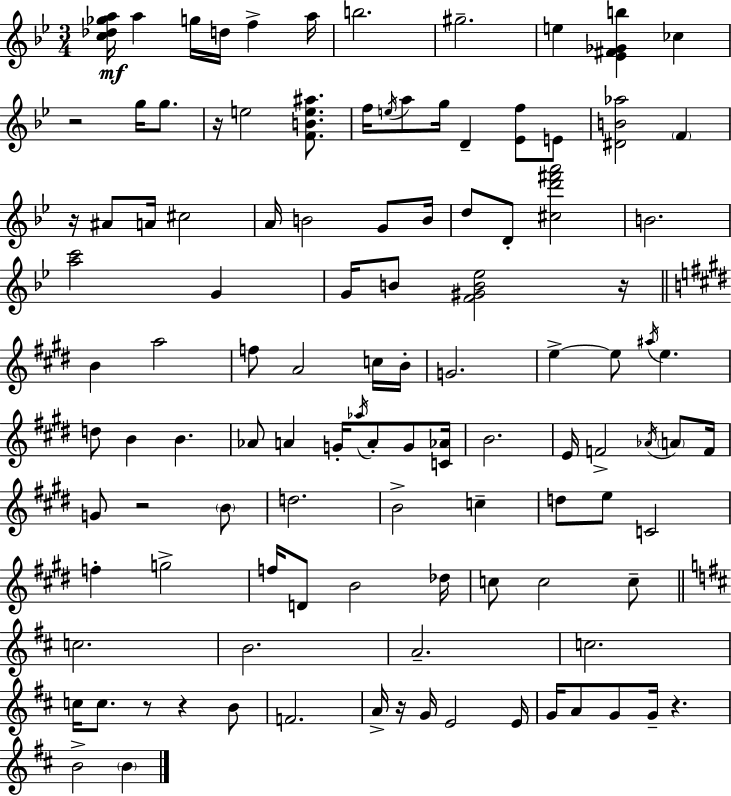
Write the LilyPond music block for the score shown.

{
  \clef treble
  \numericTimeSignature
  \time 3/4
  \key g \minor
  <c'' des'' ges'' a''>16\mf a''4 g''16 d''16 f''4-> a''16 | b''2. | gis''2.-- | e''4 <ees' fis' ges' b''>4 ces''4 | \break r2 g''16 g''8. | r16 e''2 <f' b' e'' ais''>8. | f''16 \acciaccatura { e''16 } a''8 g''16 d'4-- <ees' f''>8 e'8 | <dis' b' aes''>2 \parenthesize f'4 | \break r16 ais'8 a'16 cis''2 | a'16 b'2 g'8 b'16 | d''8 d'8-. <cis'' d''' fis''' a'''>2 | b'2. | \break <a'' c'''>2 g'4 | g'16 b'8 <f' gis' b' ees''>2 r16 | \bar "||" \break \key e \major b'4 a''2 | f''8 a'2 c''16 b'16-. | g'2. | e''4->~ e''8 \acciaccatura { ais''16 } e''4. | \break d''8 b'4 b'4. | aes'8 a'4 g'16-. \acciaccatura { aes''16 } a'8-. g'8 <c' aes'>16 | b'2. | e'16 f'2-> \acciaccatura { aes'16 } \parenthesize a'8 f'16 | \break g'8 r2 \parenthesize b'8 | d''2. | b'2-> c''4-- | d''8 e''8 c'2 | \break f''4-. g''2-> | f''16 d'8 b'2 des''16 | c''8 c''2 c''8-- | \bar "||" \break \key b \minor c''2. | b'2. | a'2.-- | c''2. | \break c''16 c''8. r8 r4 b'8 | f'2. | a'16-> r16 g'16 e'2 e'16 | g'16 a'8 g'8 g'16-- r4. | \break b'2-> \parenthesize b'4 | \bar "|."
}